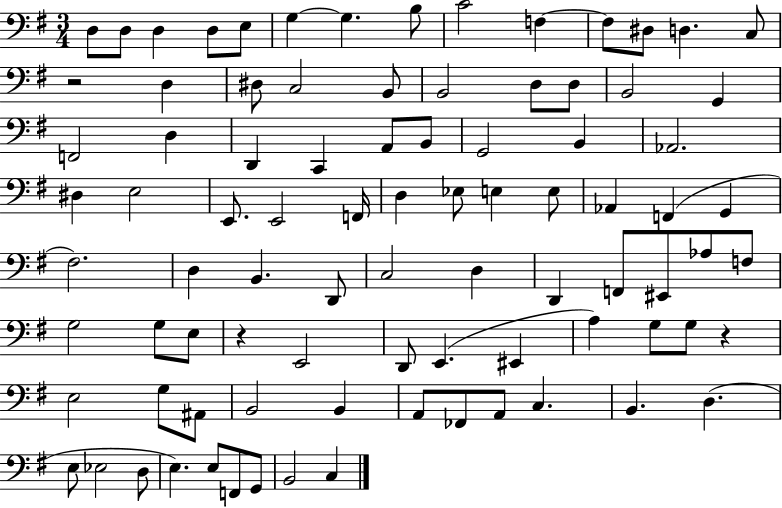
D3/e D3/e D3/q D3/e E3/e G3/q G3/q. B3/e C4/h F3/q F3/e D#3/e D3/q. C3/e R/h D3/q D#3/e C3/h B2/e B2/h D3/e D3/e B2/h G2/q F2/h D3/q D2/q C2/q A2/e B2/e G2/h B2/q Ab2/h. D#3/q E3/h E2/e. E2/h F2/s D3/q Eb3/e E3/q E3/e Ab2/q F2/q G2/q F#3/h. D3/q B2/q. D2/e C3/h D3/q D2/q F2/e E#2/e Ab3/e F3/e G3/h G3/e E3/e R/q E2/h D2/e E2/q. E#2/q A3/q G3/e G3/e R/q E3/h G3/e A#2/e B2/h B2/q A2/e Fb2/e A2/e C3/q. B2/q. D3/q. E3/e Eb3/h D3/e E3/q. E3/e F2/e G2/e B2/h C3/q